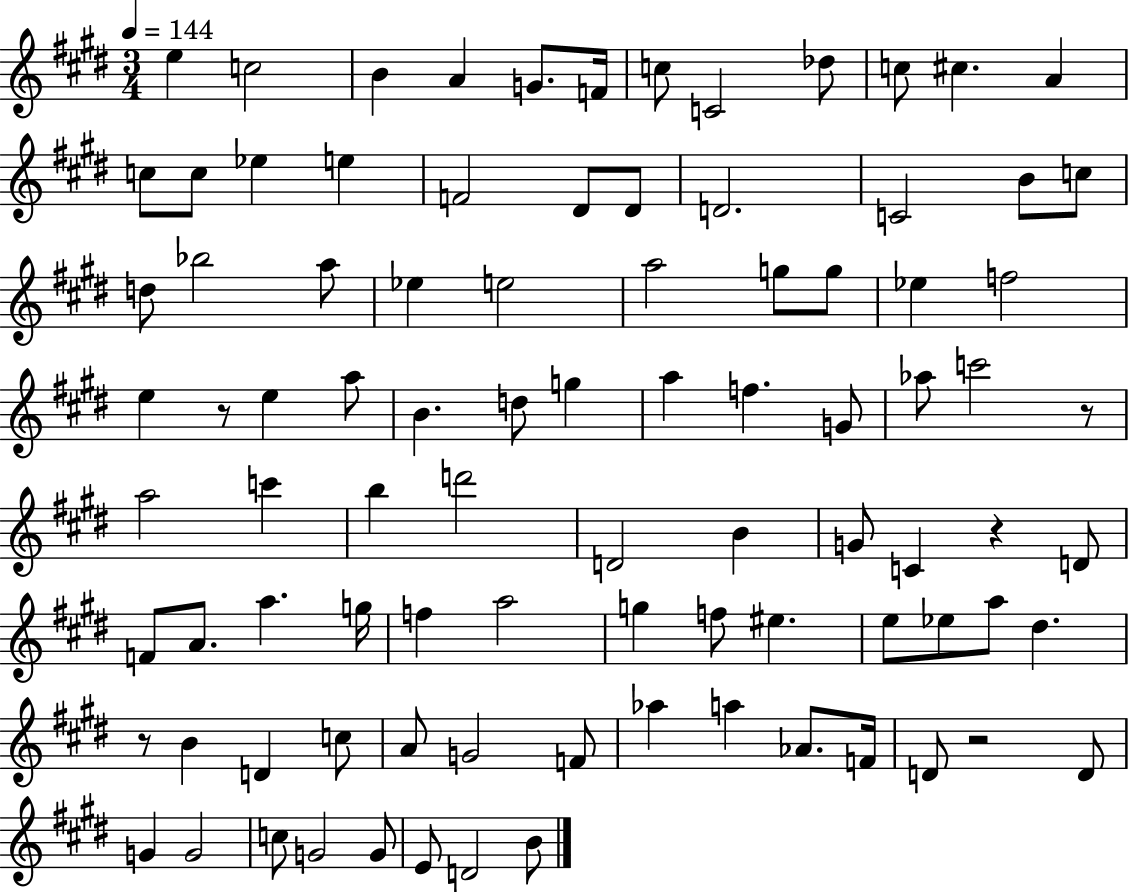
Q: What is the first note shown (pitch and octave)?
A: E5